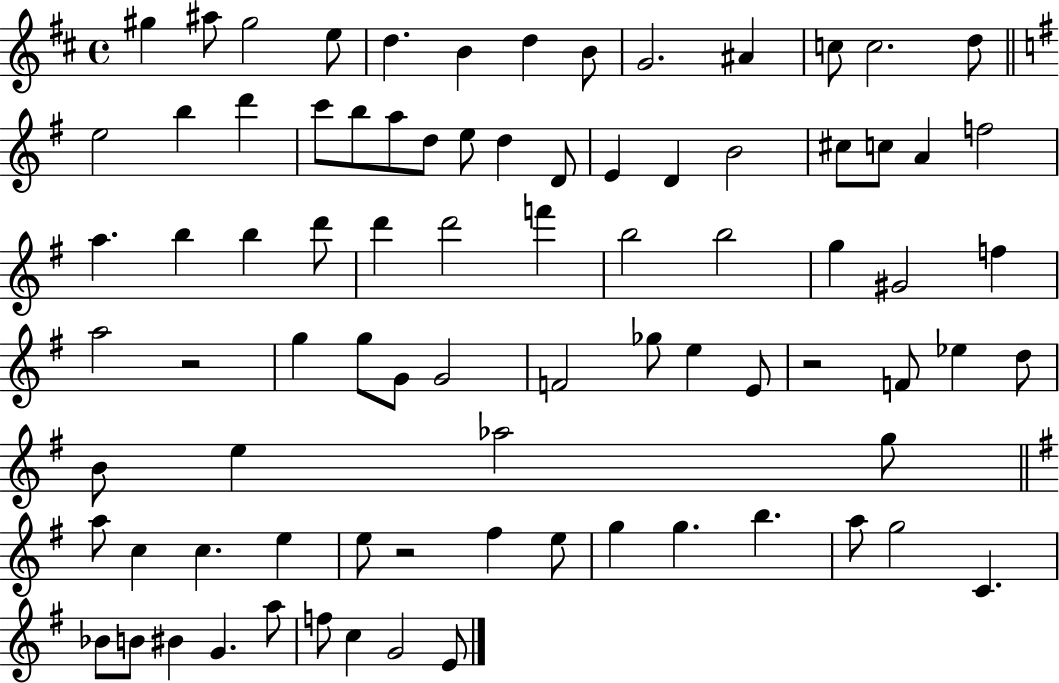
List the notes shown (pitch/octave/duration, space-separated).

G#5/q A#5/e G#5/h E5/e D5/q. B4/q D5/q B4/e G4/h. A#4/q C5/e C5/h. D5/e E5/h B5/q D6/q C6/e B5/e A5/e D5/e E5/e D5/q D4/e E4/q D4/q B4/h C#5/e C5/e A4/q F5/h A5/q. B5/q B5/q D6/e D6/q D6/h F6/q B5/h B5/h G5/q G#4/h F5/q A5/h R/h G5/q G5/e G4/e G4/h F4/h Gb5/e E5/q E4/e R/h F4/e Eb5/q D5/e B4/e E5/q Ab5/h G5/e A5/e C5/q C5/q. E5/q E5/e R/h F#5/q E5/e G5/q G5/q. B5/q. A5/e G5/h C4/q. Bb4/e B4/e B#4/q G4/q. A5/e F5/e C5/q G4/h E4/e